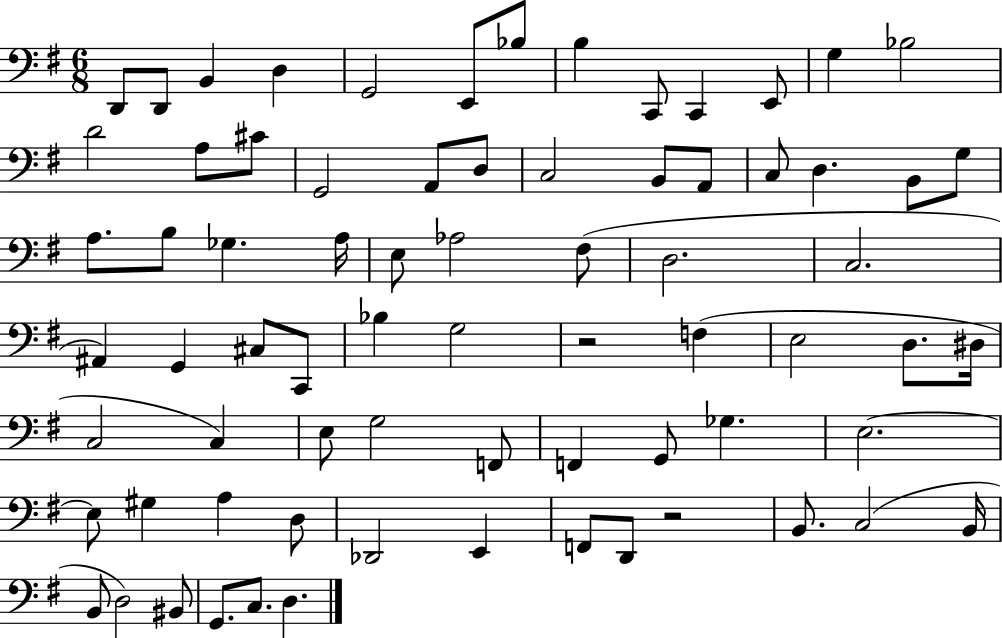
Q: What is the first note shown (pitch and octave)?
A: D2